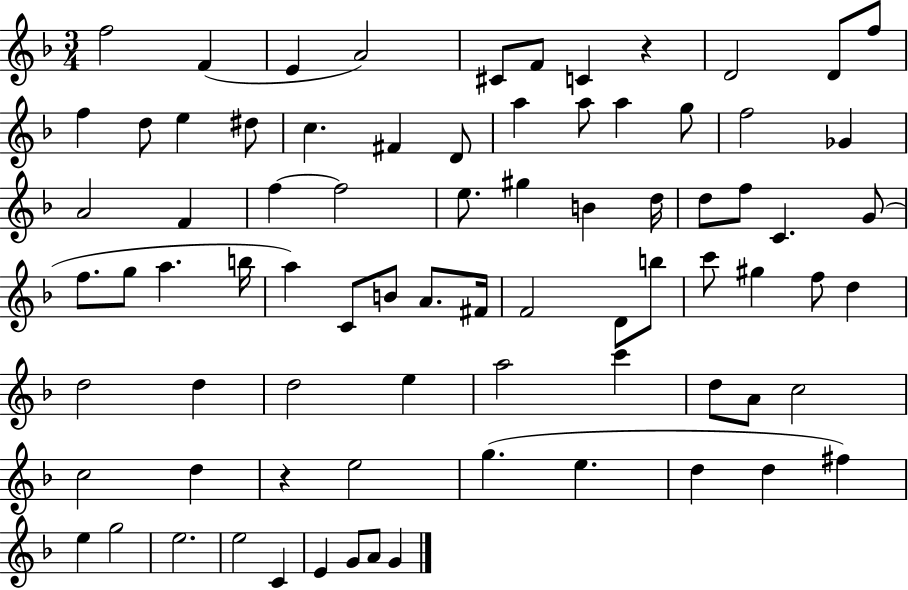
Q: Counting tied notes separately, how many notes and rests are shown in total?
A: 79